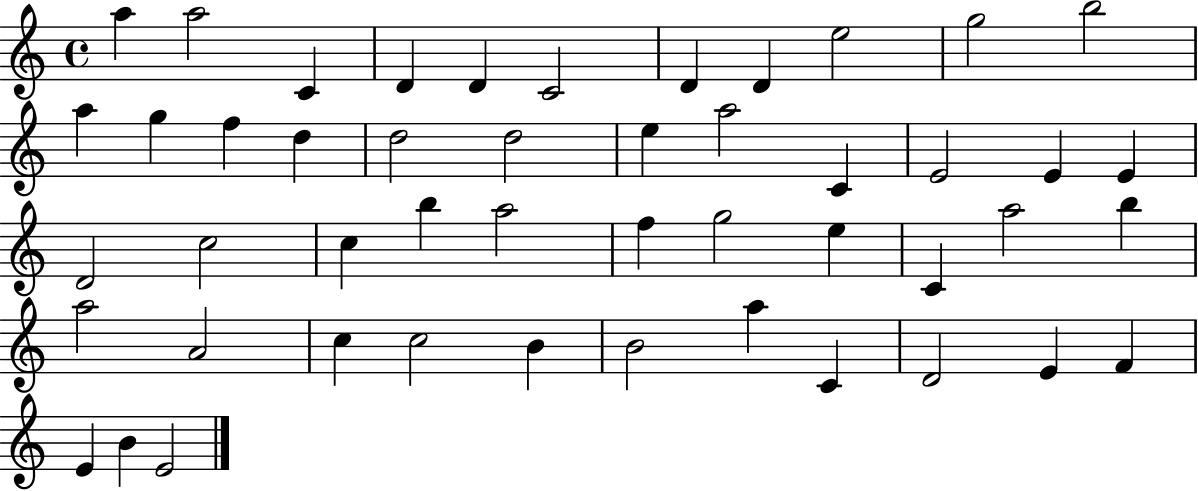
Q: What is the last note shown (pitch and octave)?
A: E4